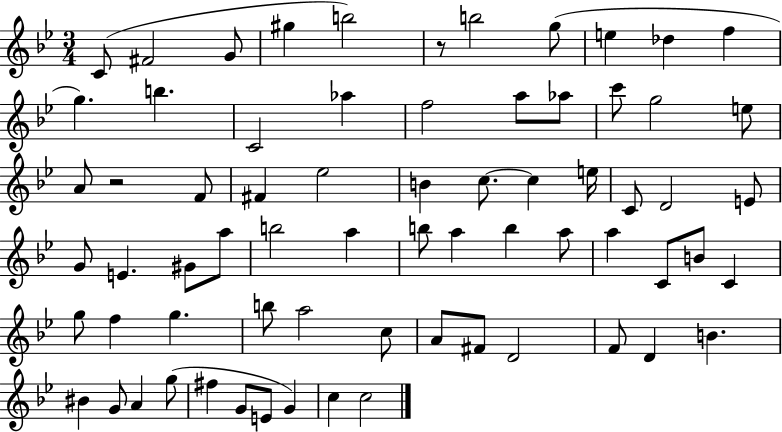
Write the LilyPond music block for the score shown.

{
  \clef treble
  \numericTimeSignature
  \time 3/4
  \key bes \major
  c'8( fis'2 g'8 | gis''4 b''2) | r8 b''2 g''8( | e''4 des''4 f''4 | \break g''4.) b''4. | c'2 aes''4 | f''2 a''8 aes''8 | c'''8 g''2 e''8 | \break a'8 r2 f'8 | fis'4 ees''2 | b'4 c''8.~ c''4 e''16 | c'8 d'2 e'8 | \break g'8 e'4. gis'8 a''8 | b''2 a''4 | b''8 a''4 b''4 a''8 | a''4 c'8 b'8 c'4 | \break g''8 f''4 g''4. | b''8 a''2 c''8 | a'8 fis'8 d'2 | f'8 d'4 b'4. | \break bis'4 g'8 a'4 g''8( | fis''4 g'8 e'8 g'4) | c''4 c''2 | \bar "|."
}